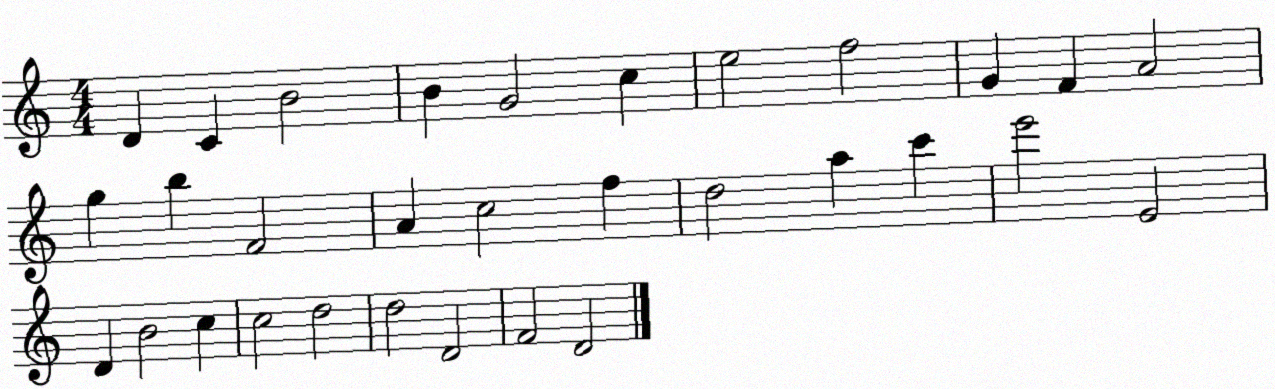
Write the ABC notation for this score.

X:1
T:
M:4/4
L:1/8
K:C
D2 C2 B4 | B2 G4 c2 | e4 f4 | G2 F2 A4 |
g2 b2 F4 | A2 c4 f2 | d4 a2 c'2 | e'4 E4 |
D2 B4 c2 | c4 d4 | d4 D4 | F4 D4 |]